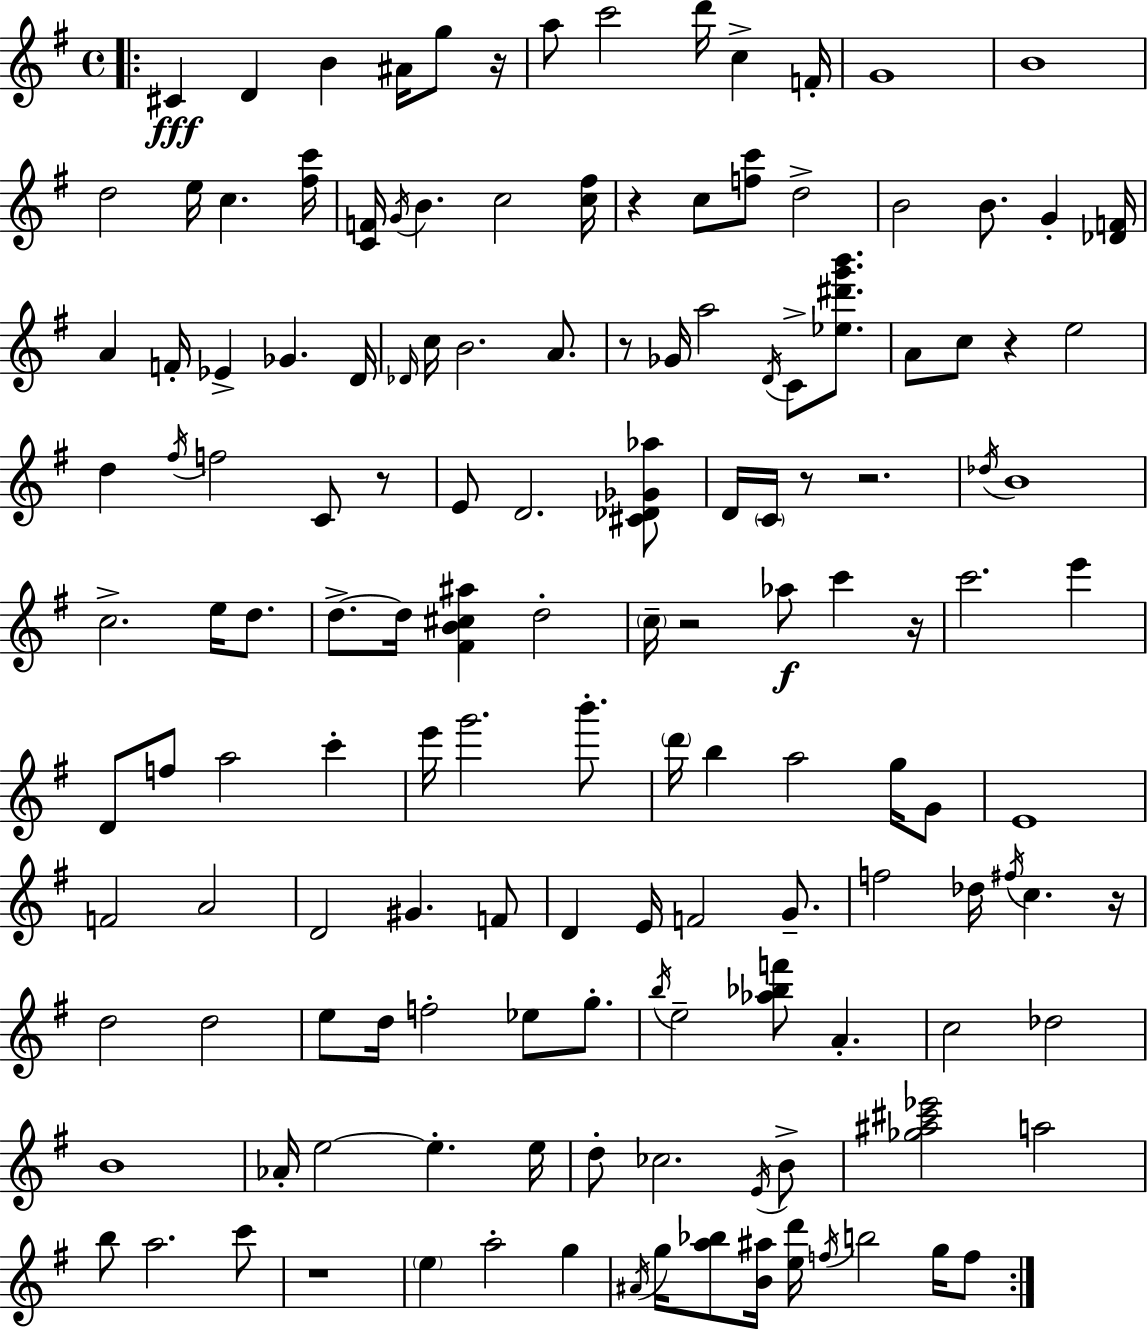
{
  \clef treble
  \time 4/4
  \defaultTimeSignature
  \key g \major
  \repeat volta 2 { \bar ".|:" cis'4\fff d'4 b'4 ais'16 g''8 r16 | a''8 c'''2 d'''16 c''4-> f'16-. | g'1 | b'1 | \break d''2 e''16 c''4. <fis'' c'''>16 | <c' f'>16 \acciaccatura { g'16 } b'4. c''2 <c'' fis''>16 | r4 c''8 <f'' c'''>8 d''2-> | b'2 b'8. g'4-. <des' f'>16 | \break a'4 f'16-. ees'4-> ges'4. d'16 | \grace { des'16 } c''16 b'2. a'8. | r8 ges'16 a''2 \acciaccatura { d'16 } c'8-> <ees'' dis''' g''' b'''>8. | a'8 c''8 r4 e''2 | \break d''4 \acciaccatura { fis''16 } f''2 c'8 r8 | e'8 d'2. <cis' des' ges' aes''>8 | d'16 \parenthesize c'16 r8 r2. | \acciaccatura { des''16 } b'1 | \break c''2.-> e''16 d''8. | d''8.->~ d''16 <fis' b' cis'' ais''>4 d''2-. | \parenthesize c''16-- r2 aes''8\f c'''4 r16 | c'''2. e'''4 | \break d'8 f''8 a''2 c'''4-. | e'''16 g'''2. b'''8.-. | \parenthesize d'''16 b''4 a''2 g''16 g'8 | e'1 | \break f'2 a'2 | d'2 gis'4. f'8 | d'4 e'16 f'2 g'8.-- | f''2 des''16 \acciaccatura { fis''16 } c''4. r16 | \break d''2 d''2 | e''8 d''16 f''2-. ees''8 g''8.-. | \acciaccatura { b''16 } e''2-- <aes'' bes'' f'''>8 a'4.-. | c''2 des''2 | \break b'1 | aes'16-. e''2~ e''4.-. e''16 | d''8-. ces''2. \acciaccatura { e'16 } b'8-> | <ges'' ais'' cis''' ees'''>2 a''2 | \break b''8 a''2. c'''8 | r1 | \parenthesize e''4 a''2-. g''4 | \acciaccatura { ais'16 } g''16 <a'' bes''>8 <b' ais''>16 <e'' d'''>16 \acciaccatura { f''16 } b''2 g''16 f''8 | \break }
}